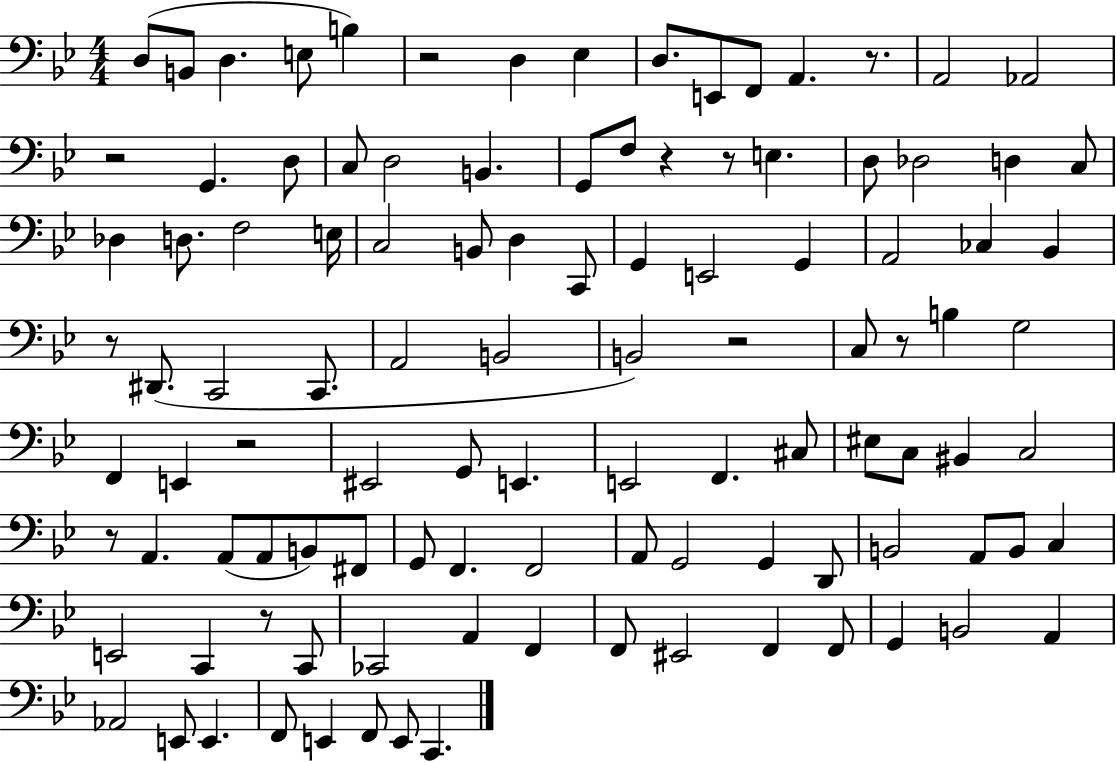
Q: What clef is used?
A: bass